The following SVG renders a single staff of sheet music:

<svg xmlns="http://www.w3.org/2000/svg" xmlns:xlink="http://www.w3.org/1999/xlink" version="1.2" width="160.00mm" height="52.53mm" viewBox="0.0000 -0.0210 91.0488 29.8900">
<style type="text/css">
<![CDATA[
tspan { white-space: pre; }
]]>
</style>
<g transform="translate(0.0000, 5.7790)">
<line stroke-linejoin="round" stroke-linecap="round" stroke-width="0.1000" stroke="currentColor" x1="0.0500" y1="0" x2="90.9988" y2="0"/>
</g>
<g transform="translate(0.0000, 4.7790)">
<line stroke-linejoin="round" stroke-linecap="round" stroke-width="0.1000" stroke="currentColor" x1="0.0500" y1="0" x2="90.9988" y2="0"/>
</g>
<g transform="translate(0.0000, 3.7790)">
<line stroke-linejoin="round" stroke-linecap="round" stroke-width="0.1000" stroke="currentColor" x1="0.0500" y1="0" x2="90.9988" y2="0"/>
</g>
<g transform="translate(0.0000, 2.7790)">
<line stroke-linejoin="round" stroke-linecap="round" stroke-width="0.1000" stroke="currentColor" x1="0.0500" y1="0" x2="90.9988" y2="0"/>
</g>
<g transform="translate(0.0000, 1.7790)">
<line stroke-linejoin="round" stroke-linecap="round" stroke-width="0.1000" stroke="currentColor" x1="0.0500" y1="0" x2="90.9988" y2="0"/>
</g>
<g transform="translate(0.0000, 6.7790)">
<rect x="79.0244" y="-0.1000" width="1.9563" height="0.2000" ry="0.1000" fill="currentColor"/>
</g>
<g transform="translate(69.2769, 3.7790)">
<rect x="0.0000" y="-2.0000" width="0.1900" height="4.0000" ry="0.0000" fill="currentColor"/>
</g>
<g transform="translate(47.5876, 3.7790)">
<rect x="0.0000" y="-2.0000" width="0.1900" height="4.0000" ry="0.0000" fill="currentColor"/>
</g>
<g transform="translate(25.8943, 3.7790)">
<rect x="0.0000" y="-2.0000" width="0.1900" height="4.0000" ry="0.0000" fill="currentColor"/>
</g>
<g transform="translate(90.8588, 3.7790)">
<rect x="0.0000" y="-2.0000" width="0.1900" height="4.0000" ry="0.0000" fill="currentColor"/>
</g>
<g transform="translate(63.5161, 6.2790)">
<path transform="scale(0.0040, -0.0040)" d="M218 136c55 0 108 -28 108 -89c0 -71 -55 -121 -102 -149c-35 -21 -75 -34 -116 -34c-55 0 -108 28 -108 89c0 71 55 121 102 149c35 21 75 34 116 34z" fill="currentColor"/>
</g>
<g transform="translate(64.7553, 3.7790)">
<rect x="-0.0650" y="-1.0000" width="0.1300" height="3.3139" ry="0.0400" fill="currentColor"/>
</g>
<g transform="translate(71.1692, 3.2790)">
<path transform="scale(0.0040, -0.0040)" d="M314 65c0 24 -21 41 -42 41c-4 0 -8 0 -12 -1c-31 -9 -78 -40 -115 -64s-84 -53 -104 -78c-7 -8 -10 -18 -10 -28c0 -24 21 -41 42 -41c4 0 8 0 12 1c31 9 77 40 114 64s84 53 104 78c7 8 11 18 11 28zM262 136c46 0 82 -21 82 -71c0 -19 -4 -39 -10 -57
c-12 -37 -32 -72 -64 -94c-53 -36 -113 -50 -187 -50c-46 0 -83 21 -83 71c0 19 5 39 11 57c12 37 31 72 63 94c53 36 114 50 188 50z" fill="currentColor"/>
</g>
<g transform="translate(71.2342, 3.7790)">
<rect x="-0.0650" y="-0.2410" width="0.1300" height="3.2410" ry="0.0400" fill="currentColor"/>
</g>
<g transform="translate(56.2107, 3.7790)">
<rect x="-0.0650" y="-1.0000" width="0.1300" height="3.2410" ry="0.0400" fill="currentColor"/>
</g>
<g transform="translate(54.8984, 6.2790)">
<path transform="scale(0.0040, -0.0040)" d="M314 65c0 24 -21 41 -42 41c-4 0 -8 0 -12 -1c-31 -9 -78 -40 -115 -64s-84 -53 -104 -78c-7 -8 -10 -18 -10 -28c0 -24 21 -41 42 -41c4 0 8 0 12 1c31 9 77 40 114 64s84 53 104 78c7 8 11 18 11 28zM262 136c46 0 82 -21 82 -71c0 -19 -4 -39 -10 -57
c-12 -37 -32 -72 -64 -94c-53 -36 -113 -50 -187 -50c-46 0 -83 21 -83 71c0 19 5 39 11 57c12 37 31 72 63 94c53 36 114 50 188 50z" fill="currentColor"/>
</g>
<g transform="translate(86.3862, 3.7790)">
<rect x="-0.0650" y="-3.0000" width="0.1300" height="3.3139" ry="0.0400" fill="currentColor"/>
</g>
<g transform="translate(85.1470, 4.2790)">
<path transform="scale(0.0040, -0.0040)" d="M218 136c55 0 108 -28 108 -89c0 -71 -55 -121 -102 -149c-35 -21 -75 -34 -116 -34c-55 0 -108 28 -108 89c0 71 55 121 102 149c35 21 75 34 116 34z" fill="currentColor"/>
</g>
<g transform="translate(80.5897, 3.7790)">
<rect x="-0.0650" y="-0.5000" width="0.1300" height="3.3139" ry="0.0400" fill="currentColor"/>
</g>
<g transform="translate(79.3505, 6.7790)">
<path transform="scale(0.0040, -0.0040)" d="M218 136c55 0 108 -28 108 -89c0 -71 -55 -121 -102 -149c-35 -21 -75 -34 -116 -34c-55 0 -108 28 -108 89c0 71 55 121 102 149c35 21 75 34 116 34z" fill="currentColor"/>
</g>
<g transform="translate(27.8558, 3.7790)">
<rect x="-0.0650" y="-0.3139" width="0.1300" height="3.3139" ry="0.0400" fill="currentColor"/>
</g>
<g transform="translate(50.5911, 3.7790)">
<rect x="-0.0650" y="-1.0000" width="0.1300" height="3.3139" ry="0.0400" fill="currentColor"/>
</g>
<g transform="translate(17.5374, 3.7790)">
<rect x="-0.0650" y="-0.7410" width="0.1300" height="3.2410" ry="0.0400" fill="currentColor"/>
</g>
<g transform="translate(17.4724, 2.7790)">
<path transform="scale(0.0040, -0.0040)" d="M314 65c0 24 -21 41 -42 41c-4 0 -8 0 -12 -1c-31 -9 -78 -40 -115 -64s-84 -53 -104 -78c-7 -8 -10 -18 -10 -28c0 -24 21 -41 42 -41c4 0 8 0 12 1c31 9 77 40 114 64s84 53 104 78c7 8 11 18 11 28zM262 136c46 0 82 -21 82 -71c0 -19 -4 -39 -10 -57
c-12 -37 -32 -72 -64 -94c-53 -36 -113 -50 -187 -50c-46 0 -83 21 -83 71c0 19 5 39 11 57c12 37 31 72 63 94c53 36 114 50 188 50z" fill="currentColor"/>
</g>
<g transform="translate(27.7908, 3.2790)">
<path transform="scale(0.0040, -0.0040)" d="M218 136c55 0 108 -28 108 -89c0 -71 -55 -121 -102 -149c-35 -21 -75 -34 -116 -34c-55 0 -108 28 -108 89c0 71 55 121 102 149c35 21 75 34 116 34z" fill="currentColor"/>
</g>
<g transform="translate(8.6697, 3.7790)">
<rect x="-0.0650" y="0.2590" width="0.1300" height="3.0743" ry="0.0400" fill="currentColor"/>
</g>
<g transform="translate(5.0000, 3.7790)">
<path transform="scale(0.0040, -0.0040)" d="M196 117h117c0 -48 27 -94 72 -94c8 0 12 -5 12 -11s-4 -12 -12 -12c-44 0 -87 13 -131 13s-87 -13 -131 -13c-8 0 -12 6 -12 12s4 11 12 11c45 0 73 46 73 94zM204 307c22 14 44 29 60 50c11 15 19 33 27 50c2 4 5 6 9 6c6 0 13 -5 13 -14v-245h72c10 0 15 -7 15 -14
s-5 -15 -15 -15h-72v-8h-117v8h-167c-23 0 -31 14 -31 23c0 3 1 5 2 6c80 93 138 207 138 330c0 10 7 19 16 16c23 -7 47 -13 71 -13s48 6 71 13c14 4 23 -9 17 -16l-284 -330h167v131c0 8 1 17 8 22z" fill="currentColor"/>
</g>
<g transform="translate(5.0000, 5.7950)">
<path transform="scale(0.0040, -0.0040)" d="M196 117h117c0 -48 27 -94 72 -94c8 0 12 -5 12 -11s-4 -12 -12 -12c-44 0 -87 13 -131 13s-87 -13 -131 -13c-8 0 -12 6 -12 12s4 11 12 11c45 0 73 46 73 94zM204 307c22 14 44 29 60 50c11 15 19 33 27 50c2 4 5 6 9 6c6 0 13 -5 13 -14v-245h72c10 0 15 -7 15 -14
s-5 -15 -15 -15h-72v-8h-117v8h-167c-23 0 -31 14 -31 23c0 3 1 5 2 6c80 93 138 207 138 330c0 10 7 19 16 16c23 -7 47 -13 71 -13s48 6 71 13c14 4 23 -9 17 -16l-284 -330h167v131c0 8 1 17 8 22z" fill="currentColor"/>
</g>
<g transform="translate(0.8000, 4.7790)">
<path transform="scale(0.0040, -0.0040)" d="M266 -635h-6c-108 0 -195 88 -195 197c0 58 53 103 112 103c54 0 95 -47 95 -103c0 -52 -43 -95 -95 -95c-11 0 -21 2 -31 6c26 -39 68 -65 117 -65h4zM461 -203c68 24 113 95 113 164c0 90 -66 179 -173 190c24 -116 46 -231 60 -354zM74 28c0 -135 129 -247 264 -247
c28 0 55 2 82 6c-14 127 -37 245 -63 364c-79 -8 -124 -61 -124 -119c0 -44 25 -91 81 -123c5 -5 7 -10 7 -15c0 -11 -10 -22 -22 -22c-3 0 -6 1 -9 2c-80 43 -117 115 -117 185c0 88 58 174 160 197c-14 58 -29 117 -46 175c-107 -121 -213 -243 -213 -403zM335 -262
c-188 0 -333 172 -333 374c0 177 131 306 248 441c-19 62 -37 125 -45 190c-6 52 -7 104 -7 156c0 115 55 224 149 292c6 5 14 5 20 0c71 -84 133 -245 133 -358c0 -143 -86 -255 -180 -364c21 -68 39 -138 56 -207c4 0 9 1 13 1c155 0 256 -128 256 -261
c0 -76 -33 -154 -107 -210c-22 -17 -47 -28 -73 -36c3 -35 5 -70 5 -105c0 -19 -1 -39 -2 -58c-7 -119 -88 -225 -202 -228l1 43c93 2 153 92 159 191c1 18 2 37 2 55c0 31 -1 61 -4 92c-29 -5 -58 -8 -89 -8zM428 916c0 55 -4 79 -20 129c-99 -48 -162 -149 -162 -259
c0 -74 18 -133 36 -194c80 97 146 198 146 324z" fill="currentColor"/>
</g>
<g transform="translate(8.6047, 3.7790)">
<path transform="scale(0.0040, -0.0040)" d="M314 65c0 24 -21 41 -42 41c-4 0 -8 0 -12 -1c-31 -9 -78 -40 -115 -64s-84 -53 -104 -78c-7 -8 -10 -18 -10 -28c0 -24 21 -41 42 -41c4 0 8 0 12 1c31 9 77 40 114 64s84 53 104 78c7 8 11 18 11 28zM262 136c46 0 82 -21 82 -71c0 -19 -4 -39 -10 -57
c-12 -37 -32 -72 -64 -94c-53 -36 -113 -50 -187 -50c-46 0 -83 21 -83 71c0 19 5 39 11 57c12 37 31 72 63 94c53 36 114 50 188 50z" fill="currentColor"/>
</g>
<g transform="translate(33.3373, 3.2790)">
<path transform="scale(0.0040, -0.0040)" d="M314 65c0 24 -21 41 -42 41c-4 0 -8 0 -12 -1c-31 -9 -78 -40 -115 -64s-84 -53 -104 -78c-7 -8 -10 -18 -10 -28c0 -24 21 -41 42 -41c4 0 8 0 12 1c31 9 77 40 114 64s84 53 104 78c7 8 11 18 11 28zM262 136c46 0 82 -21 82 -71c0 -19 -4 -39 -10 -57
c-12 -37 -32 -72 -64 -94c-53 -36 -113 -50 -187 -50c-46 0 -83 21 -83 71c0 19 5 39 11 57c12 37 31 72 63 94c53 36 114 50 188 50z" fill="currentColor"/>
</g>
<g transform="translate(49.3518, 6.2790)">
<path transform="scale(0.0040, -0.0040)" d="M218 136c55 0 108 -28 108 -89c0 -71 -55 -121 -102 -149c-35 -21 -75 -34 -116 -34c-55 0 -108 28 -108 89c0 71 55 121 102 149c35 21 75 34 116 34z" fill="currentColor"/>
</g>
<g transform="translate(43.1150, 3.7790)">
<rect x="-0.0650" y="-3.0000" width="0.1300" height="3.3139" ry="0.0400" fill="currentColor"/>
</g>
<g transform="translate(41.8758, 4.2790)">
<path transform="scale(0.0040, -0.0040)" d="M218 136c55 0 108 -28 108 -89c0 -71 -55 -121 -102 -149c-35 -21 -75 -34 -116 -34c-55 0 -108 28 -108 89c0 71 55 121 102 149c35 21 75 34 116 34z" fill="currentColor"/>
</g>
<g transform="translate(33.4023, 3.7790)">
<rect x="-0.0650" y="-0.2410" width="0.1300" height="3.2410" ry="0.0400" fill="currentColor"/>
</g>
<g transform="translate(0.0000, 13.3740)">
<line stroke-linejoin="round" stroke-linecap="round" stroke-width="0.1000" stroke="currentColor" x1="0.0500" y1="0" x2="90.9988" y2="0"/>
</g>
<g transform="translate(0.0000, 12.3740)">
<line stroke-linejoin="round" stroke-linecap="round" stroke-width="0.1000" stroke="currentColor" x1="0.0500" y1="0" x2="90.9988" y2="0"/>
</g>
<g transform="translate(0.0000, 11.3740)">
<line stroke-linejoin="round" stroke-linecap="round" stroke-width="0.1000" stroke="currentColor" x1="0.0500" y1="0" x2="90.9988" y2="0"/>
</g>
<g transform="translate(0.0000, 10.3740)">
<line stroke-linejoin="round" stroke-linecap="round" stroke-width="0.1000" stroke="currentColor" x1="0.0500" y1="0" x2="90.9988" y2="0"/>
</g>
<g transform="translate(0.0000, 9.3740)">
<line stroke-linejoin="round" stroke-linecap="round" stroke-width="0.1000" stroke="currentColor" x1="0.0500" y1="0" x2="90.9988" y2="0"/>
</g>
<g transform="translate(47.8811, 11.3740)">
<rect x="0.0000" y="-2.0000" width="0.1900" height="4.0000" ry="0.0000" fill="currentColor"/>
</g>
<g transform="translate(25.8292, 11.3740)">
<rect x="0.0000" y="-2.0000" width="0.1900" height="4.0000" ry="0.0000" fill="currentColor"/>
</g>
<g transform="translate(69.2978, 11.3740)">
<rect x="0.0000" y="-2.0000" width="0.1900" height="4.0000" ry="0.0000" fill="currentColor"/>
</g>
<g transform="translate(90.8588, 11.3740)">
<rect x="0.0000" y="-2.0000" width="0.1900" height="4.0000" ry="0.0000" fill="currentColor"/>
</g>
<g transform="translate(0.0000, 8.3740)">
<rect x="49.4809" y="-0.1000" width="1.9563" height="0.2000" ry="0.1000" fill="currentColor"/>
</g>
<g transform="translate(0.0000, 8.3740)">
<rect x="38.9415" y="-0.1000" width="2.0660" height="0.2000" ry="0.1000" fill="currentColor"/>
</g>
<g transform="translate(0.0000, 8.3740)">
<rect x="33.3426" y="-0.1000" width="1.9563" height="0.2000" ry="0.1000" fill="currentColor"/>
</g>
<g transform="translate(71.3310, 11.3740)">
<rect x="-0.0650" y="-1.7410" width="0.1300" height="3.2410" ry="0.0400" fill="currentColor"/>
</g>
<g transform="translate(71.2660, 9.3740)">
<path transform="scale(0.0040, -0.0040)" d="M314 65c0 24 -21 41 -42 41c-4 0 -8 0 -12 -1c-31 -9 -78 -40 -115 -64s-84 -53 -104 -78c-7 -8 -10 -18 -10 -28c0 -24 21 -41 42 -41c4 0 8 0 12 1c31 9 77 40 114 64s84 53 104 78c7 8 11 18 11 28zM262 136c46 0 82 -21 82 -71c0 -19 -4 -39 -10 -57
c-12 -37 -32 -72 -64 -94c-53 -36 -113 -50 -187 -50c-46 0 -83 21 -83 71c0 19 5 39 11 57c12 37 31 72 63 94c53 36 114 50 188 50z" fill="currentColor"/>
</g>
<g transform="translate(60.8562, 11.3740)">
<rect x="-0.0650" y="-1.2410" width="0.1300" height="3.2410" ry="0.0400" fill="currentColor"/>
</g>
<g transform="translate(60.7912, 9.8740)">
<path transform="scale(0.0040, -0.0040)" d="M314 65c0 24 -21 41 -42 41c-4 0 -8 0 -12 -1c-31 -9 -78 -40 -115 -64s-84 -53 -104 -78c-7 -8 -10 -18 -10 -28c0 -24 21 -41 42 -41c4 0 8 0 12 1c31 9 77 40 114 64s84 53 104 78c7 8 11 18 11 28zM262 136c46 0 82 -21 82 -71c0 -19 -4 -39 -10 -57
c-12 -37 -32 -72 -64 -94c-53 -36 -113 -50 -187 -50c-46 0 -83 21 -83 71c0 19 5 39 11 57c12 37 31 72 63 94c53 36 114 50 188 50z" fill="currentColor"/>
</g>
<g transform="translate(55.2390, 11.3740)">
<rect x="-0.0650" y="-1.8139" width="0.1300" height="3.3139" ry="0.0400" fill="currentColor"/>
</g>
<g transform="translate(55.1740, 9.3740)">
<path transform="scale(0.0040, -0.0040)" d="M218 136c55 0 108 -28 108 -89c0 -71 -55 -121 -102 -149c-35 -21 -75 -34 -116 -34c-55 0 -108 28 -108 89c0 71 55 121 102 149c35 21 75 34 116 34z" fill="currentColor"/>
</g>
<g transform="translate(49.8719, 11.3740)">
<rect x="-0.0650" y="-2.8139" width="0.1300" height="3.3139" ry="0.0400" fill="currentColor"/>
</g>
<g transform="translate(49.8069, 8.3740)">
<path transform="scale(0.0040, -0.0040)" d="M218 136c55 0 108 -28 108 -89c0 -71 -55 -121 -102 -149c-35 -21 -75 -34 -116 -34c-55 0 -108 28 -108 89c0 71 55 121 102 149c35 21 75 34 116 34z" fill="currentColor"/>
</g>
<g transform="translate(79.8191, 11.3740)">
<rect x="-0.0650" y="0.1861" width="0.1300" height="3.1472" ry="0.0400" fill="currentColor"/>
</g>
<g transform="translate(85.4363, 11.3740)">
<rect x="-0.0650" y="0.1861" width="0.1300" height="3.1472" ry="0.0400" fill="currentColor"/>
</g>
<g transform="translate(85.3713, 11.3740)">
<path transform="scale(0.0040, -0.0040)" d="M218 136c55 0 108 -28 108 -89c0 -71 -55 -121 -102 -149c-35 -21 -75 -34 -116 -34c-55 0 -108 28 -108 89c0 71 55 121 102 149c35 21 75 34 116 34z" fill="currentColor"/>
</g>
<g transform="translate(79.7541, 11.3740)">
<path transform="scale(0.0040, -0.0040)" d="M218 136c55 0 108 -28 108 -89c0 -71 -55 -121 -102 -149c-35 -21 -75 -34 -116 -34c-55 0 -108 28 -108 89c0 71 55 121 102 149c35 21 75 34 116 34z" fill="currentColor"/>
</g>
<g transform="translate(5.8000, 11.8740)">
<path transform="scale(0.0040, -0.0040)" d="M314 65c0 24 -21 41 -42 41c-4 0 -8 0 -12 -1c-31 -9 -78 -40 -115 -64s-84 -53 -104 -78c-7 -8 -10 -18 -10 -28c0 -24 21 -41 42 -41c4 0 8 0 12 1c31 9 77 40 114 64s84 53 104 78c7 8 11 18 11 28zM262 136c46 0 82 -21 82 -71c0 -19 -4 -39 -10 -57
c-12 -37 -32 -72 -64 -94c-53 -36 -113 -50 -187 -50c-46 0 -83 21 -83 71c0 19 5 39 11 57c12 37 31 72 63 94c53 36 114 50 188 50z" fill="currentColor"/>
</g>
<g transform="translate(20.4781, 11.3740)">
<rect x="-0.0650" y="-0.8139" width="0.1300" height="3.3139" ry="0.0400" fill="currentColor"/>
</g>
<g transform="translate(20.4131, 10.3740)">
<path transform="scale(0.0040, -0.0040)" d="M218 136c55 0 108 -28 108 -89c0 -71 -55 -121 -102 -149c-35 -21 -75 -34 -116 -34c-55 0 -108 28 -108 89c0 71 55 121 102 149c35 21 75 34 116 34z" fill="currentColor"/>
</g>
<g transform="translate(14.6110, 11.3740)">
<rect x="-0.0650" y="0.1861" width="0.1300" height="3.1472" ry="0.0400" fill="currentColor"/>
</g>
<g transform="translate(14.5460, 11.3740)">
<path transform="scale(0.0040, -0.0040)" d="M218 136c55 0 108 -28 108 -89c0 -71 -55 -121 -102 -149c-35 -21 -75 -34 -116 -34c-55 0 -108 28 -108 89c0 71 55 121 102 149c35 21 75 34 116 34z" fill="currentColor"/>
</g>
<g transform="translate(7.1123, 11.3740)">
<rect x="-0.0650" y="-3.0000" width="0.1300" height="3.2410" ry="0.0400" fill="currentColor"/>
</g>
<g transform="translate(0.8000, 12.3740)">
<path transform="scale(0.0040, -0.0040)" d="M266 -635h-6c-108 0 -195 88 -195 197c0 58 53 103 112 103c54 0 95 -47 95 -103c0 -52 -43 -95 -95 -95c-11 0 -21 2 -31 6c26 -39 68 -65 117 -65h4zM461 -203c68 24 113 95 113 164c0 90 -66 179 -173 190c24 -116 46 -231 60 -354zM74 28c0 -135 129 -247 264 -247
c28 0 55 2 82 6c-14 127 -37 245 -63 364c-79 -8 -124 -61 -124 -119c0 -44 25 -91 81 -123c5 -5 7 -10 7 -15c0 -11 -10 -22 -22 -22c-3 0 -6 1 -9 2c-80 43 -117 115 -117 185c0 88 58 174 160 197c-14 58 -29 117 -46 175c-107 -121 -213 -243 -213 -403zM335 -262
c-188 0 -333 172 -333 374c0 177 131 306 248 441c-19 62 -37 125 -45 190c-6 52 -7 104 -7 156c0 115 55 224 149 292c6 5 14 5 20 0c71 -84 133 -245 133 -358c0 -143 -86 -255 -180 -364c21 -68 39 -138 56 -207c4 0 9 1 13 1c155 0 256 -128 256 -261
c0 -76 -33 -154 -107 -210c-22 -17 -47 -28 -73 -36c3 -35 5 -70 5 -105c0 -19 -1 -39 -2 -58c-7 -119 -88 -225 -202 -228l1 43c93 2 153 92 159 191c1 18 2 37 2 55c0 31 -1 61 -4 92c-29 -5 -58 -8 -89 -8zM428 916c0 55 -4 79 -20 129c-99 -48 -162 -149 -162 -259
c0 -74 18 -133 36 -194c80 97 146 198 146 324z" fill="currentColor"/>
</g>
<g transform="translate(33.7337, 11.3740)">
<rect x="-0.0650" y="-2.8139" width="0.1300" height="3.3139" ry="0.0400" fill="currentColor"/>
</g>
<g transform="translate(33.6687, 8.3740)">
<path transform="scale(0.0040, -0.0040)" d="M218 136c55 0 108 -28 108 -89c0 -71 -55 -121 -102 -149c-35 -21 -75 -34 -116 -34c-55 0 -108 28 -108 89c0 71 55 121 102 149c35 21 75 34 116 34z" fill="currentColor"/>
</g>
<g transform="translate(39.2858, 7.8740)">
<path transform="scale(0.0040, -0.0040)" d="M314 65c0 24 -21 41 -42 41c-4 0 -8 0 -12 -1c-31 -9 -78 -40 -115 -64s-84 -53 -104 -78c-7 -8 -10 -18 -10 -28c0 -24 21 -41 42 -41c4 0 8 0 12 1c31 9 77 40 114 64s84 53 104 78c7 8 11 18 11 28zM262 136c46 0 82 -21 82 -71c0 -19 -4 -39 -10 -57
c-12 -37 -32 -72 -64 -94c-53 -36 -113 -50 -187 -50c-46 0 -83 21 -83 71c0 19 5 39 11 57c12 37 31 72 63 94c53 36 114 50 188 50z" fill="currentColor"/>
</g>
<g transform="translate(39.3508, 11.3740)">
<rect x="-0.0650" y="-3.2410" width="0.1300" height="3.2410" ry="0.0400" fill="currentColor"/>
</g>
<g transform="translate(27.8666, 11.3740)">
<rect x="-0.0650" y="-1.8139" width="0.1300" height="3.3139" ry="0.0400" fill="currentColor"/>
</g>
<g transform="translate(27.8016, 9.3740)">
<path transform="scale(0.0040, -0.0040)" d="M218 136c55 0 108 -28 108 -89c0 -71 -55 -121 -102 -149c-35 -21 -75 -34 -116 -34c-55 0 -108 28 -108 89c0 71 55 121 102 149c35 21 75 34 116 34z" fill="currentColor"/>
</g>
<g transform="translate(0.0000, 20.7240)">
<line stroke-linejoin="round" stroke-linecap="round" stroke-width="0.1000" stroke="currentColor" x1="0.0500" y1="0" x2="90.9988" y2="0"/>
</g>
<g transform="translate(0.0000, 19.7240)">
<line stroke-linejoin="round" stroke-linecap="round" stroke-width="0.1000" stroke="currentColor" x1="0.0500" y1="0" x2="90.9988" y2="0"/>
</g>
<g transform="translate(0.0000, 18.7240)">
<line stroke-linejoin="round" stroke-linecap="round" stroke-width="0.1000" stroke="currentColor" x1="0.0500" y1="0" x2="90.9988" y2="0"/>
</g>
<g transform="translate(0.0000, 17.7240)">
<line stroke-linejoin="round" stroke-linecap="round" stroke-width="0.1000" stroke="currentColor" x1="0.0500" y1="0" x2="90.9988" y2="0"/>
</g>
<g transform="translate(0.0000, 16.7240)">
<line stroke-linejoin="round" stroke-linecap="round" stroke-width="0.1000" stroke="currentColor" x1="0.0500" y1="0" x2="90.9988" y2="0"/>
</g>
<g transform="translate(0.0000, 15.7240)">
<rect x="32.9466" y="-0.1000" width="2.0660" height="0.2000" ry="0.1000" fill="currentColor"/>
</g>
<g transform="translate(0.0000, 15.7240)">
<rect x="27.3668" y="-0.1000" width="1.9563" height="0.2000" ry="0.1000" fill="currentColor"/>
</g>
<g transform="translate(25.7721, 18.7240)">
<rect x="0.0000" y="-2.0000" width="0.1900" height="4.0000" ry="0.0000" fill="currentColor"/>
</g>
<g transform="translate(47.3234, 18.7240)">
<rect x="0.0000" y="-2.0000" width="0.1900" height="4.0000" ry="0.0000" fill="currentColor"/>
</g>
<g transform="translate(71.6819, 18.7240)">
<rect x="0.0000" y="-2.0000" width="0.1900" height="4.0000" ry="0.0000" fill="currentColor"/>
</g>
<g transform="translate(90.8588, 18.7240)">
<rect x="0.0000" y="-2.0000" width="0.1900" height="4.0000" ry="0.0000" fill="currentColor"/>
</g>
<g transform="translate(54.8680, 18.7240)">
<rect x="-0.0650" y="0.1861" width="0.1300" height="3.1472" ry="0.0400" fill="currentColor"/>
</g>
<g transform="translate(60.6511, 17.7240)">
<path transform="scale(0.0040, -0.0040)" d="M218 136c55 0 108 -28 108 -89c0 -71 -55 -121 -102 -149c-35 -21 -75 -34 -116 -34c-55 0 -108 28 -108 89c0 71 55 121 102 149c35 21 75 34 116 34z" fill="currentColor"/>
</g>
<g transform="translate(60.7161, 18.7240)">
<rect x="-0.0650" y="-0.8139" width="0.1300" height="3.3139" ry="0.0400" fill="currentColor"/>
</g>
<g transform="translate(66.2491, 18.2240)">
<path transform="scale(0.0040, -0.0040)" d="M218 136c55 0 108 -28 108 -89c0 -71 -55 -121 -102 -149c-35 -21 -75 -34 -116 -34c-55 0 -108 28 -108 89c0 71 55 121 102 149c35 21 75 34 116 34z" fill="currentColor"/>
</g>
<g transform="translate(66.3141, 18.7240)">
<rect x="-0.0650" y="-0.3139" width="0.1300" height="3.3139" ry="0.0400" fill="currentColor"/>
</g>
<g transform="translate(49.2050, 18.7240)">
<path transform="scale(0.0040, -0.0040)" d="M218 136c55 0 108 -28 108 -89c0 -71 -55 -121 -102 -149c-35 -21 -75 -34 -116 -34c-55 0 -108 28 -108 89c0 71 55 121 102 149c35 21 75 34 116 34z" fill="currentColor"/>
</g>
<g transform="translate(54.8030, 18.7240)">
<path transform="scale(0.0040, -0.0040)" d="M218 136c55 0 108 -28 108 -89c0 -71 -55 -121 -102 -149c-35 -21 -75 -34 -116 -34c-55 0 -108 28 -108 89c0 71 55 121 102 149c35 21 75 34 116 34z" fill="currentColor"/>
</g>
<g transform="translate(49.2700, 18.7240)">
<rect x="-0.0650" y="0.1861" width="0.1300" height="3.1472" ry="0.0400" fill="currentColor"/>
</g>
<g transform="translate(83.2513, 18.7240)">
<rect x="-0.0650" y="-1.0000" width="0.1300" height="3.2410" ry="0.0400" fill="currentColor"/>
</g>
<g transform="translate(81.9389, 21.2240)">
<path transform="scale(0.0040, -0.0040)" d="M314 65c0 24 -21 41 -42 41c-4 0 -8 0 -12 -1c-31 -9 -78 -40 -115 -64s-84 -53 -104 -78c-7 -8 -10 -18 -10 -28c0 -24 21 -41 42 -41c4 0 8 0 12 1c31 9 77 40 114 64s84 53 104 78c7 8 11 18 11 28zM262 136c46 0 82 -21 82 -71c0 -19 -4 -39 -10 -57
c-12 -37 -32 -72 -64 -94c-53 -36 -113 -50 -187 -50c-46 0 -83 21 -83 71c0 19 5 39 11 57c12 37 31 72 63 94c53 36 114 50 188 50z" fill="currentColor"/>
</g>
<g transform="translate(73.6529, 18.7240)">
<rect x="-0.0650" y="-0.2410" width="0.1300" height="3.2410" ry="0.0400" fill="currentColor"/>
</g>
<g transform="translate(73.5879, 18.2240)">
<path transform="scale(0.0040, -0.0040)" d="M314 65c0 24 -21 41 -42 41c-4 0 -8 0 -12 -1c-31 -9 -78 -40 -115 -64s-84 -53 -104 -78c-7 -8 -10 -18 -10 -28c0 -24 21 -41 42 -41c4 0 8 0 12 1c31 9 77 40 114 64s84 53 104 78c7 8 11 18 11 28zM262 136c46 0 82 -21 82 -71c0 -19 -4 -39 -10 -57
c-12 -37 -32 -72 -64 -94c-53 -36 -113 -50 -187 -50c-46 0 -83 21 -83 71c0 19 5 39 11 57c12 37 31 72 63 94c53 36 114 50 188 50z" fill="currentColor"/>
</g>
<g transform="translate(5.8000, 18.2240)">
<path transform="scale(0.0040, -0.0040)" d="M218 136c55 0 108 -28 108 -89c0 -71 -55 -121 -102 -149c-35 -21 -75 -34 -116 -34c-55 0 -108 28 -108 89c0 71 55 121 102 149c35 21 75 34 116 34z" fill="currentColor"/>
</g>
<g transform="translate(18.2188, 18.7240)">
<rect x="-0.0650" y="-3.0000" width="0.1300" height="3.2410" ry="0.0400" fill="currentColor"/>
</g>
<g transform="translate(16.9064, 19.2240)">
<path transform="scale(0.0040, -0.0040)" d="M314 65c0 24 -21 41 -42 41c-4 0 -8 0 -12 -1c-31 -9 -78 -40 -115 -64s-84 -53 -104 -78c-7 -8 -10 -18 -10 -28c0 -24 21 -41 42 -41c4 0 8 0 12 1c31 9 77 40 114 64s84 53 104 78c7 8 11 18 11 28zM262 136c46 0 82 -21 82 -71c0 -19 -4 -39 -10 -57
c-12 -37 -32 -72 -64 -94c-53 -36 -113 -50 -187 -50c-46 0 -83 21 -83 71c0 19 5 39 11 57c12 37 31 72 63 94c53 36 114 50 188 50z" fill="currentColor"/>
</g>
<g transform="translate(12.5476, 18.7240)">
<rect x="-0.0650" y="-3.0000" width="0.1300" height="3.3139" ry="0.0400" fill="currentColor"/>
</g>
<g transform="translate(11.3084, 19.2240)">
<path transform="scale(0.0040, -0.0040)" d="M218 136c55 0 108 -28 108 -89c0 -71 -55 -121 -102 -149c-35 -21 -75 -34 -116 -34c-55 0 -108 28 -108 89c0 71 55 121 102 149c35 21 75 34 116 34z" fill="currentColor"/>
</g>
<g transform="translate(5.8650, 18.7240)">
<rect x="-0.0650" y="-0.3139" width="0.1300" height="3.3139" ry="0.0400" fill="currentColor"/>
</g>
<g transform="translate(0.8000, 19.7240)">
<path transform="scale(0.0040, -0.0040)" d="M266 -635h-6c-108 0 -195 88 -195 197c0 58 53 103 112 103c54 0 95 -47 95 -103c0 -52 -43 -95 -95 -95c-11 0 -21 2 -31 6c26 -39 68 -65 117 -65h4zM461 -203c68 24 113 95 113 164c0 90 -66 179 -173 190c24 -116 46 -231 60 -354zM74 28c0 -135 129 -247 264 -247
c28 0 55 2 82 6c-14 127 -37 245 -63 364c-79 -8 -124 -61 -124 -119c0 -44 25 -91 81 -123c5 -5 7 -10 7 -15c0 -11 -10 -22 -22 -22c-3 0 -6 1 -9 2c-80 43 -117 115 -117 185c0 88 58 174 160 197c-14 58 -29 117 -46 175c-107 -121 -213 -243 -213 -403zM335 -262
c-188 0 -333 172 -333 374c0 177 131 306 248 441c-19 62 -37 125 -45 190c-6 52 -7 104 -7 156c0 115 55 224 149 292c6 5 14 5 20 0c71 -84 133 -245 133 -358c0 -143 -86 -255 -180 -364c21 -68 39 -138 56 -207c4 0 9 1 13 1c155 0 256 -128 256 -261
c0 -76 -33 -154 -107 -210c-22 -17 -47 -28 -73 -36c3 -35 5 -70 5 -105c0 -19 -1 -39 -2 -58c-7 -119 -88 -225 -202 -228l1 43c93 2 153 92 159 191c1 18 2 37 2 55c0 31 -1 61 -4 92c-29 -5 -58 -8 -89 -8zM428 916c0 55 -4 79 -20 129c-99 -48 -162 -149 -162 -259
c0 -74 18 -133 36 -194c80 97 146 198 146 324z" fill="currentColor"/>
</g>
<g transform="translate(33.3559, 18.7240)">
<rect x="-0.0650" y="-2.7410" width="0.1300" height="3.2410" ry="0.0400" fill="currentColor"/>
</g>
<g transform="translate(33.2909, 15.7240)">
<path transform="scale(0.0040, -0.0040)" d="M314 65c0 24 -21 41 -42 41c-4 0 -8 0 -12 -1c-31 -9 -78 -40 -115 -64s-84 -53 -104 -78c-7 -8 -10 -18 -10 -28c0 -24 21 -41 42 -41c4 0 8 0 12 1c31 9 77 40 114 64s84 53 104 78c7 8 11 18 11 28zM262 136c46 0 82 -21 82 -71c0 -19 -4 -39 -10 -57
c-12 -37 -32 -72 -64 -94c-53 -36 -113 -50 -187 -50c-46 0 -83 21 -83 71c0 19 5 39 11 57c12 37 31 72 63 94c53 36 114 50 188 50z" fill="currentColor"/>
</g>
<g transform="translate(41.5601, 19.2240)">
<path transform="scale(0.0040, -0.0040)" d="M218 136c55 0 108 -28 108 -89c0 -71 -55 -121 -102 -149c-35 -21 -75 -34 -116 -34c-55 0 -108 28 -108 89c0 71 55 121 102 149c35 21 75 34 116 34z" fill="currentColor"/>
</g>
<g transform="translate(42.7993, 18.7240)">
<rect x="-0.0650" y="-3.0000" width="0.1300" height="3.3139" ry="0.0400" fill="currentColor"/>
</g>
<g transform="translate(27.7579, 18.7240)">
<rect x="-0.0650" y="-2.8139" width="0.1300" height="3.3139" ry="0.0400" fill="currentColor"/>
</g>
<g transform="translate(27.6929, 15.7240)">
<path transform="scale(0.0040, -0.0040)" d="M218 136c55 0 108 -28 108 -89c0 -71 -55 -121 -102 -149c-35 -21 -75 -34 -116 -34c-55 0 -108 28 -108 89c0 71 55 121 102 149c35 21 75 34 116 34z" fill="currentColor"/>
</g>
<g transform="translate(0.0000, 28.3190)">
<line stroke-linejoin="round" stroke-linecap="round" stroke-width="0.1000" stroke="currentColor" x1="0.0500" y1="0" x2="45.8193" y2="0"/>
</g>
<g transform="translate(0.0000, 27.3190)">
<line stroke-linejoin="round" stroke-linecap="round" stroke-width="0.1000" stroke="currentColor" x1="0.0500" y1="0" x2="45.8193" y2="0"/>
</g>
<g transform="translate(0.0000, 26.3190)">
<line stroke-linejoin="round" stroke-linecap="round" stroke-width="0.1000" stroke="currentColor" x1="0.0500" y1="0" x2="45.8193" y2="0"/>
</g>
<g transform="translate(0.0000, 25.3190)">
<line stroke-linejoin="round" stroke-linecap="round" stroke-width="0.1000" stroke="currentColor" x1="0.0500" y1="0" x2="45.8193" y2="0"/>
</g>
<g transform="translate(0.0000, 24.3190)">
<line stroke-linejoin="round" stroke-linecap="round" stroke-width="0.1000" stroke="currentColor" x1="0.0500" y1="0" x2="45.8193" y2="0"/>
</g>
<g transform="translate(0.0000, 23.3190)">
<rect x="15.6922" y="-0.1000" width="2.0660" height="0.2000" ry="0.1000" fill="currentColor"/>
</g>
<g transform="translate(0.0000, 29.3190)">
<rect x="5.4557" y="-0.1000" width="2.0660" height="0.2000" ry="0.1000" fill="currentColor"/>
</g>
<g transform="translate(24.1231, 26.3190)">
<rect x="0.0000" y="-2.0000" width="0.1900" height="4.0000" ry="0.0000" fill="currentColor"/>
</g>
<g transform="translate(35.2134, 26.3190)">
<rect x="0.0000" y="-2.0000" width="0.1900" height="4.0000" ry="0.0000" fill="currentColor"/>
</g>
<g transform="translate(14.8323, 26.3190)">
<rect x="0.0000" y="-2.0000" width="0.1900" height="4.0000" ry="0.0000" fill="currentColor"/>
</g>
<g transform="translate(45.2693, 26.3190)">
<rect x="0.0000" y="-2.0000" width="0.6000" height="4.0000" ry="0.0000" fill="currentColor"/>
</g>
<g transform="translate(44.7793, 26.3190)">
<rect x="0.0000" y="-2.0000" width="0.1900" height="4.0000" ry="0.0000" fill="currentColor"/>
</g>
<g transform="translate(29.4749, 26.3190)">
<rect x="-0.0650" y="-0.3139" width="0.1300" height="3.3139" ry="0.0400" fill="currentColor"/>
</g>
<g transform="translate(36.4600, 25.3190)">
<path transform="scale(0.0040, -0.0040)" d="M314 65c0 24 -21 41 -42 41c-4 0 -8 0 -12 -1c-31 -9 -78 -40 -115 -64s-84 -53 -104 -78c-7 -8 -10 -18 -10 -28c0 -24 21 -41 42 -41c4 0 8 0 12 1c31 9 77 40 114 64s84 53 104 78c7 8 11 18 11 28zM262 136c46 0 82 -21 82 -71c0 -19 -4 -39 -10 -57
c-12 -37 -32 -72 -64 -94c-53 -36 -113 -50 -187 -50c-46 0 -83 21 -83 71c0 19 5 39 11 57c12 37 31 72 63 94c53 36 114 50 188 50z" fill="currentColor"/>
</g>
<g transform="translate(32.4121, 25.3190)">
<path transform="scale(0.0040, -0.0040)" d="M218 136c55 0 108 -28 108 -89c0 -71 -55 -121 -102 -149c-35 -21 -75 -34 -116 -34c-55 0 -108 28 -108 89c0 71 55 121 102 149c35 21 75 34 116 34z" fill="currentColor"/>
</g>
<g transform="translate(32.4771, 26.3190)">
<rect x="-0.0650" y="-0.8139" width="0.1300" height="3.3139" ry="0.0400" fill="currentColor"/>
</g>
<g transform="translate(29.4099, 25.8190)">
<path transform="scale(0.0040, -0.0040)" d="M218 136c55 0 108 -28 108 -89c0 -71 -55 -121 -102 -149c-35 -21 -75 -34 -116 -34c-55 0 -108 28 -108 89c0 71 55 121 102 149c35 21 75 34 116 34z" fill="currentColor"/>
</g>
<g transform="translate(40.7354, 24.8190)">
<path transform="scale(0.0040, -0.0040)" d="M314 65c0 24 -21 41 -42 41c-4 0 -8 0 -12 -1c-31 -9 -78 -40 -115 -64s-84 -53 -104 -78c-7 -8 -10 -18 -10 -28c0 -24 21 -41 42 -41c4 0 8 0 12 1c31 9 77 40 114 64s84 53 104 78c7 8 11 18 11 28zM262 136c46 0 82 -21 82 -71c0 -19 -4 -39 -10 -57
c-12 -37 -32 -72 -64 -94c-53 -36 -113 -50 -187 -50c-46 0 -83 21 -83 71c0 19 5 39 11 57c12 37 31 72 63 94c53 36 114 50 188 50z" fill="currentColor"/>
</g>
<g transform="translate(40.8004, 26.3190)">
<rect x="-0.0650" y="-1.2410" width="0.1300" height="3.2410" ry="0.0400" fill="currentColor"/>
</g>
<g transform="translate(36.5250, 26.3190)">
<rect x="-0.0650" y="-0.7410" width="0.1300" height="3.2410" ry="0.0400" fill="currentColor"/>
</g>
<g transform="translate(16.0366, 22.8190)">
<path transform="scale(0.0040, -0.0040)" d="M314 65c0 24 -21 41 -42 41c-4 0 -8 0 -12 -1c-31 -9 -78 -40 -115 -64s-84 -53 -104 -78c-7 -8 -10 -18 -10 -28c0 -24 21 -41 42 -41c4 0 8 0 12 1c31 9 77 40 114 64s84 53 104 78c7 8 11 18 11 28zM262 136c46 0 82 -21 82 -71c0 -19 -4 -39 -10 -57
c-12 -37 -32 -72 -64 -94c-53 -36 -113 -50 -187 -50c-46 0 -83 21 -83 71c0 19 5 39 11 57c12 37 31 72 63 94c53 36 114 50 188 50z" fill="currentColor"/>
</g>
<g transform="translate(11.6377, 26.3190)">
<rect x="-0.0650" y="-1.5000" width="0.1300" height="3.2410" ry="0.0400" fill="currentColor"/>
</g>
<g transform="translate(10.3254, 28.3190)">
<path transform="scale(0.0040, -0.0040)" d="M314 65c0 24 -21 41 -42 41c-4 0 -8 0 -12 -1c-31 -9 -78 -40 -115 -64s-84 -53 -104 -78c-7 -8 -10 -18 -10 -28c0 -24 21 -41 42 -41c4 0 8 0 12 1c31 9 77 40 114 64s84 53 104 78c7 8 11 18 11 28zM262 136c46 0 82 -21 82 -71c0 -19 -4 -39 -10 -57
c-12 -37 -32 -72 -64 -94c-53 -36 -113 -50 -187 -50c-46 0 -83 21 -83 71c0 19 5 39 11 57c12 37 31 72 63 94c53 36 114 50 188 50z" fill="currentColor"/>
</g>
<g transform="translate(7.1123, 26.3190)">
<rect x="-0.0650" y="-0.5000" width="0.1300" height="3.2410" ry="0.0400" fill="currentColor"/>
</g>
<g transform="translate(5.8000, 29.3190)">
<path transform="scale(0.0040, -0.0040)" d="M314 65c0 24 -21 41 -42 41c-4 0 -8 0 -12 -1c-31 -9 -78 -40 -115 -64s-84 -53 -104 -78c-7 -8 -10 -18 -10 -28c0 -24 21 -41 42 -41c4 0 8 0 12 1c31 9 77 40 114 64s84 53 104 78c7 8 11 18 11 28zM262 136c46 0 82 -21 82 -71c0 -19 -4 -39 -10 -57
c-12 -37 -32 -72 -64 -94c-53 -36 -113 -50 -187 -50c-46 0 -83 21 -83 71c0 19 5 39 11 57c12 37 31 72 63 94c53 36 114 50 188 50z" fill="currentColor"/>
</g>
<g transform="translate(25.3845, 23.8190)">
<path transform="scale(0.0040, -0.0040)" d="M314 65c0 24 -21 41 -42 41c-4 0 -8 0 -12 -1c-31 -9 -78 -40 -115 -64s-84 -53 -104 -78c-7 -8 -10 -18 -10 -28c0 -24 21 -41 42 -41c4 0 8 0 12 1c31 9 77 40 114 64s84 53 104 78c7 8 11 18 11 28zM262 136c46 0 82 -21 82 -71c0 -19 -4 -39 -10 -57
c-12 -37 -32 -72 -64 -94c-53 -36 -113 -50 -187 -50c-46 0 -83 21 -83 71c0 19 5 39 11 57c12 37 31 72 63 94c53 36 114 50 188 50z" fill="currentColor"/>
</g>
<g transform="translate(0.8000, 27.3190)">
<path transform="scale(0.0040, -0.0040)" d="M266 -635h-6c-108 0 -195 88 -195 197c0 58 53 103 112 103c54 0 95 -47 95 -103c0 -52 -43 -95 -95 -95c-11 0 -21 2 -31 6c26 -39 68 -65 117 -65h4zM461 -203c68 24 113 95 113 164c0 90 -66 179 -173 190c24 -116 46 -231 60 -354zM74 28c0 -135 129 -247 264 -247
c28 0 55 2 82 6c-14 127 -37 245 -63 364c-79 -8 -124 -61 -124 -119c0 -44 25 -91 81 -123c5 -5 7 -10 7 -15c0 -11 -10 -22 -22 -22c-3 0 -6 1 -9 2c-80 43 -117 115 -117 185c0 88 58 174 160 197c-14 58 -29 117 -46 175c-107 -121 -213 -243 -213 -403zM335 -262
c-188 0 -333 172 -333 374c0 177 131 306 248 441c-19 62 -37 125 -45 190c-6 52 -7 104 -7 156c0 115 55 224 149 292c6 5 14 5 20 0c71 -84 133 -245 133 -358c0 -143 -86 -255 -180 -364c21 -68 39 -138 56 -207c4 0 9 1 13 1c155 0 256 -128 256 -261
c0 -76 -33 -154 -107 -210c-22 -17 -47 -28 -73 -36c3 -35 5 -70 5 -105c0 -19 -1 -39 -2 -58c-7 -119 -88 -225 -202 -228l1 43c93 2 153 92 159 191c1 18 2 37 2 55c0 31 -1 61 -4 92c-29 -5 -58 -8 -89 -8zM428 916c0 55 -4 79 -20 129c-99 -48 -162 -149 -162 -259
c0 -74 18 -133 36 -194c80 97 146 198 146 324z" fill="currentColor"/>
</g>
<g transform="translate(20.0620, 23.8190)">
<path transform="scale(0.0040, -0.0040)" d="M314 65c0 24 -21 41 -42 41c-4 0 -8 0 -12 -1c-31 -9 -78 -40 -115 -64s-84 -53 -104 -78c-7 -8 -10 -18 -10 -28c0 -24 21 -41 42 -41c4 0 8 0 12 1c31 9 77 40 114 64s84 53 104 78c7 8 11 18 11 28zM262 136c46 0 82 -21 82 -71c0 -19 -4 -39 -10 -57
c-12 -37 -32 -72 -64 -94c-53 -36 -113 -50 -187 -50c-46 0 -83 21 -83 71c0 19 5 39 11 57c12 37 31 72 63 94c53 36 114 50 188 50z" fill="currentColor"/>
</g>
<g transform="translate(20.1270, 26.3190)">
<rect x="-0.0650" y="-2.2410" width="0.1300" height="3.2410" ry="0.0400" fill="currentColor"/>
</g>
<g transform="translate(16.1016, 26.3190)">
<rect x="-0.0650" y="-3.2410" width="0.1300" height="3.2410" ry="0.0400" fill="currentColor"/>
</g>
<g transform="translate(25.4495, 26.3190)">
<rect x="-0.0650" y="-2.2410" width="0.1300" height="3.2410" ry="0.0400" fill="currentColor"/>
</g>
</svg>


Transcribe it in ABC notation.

X:1
T:
M:4/4
L:1/8
K:C
B4 d4 | c2 c4 A2 | D2 D4 D2 | c4 C2 A2 |
A4 B2 d2 | f2 a2 b4 | a2 f2 e4 | f4 B2 B2 |
c2 A2 A4 | a2 a4 A2 | B2 B2 d2 c2 | c4 D4 |
C4 E4 | b4 g4 | g4 c2 d2 | d4 e4 |]